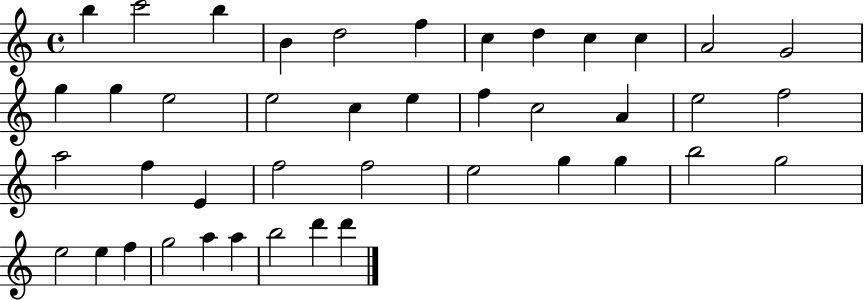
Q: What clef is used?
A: treble